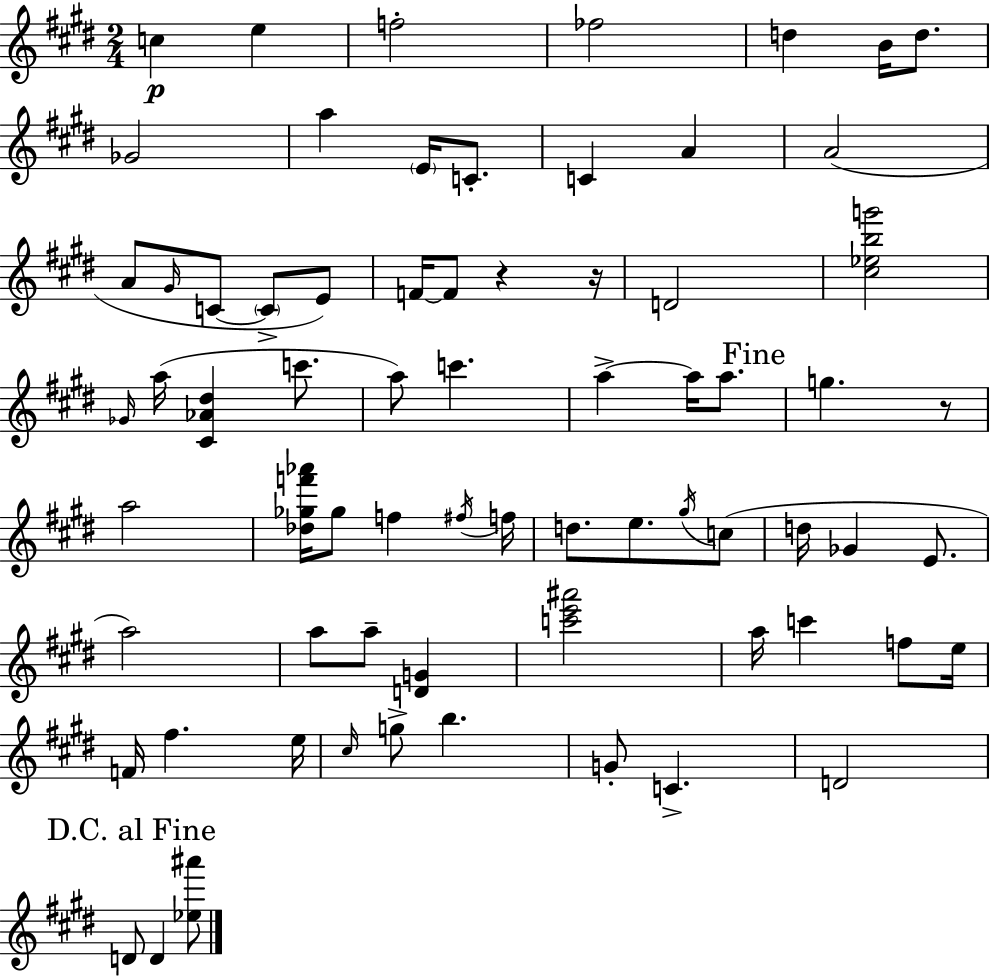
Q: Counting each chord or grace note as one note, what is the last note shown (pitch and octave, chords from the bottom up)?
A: [Eb5,A#6]